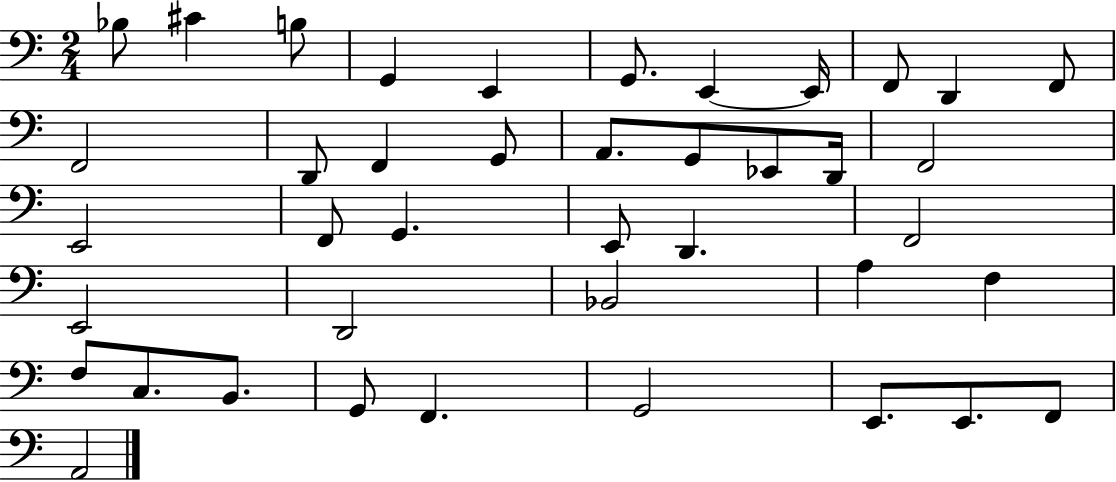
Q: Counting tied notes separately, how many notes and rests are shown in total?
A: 41